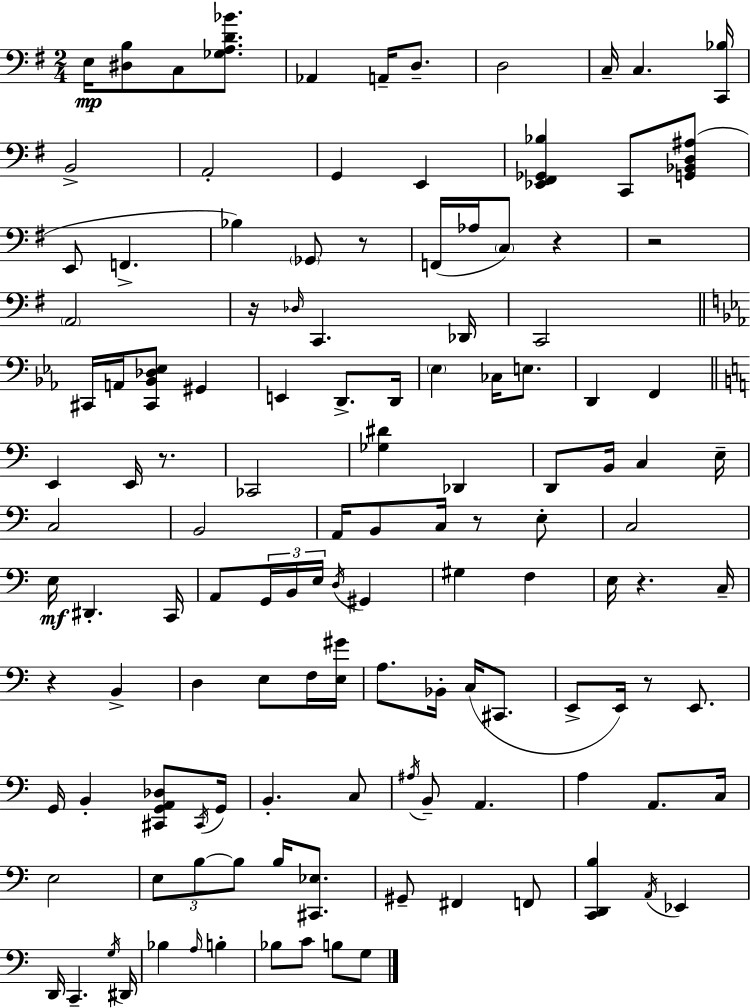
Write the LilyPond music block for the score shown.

{
  \clef bass
  \numericTimeSignature
  \time 2/4
  \key g \major
  e16\mp <dis b>8 c8 <ges a d' bes'>8. | aes,4 a,16-- d8.-- | d2 | c16-- c4. <c, bes>16 | \break b,2-> | a,2-. | g,4 e,4 | <ees, fis, ges, bes>4 c,8 <g, bes, d ais>8( | \break e,8 f,4.-> | bes4) \parenthesize ges,8 r8 | f,16( aes16 \parenthesize c8) r4 | r2 | \break \parenthesize a,2 | r16 \grace { des16 } c,4. des,16 | c,2 | \bar "||" \break \key ees \major cis,16 a,16 <cis, bes, des ees>8 gis,4 | e,4 d,8.-> d,16 | \parenthesize ees4 ces16 e8. | d,4 f,4 | \break \bar "||" \break \key c \major e,4 e,16 r8. | ces,2 | <ges dis'>4 des,4 | d,8 b,16 c4 e16-- | \break c2 | b,2 | a,16 b,8 c16 r8 e8-. | c2 | \break e16\mf dis,4.-. c,16 | a,8 \tuplet 3/2 { g,16 b,16 e16 } \acciaccatura { d16 } gis,4 | gis4 f4 | e16 r4. c16-- | \break r4 b,4-> | d4 e8 f16 <e gis'>16 | a8. bes,16-. c16( cis,8. | e,8-> e,16) r8 e,8. | \break g,16 b,4-. <cis, g, a, des>8 \acciaccatura { cis,16 } g,16 | b,4.-. c8 | \acciaccatura { ais16 } b,8-- a,4. | a4 a,8. c16 | \break e2 | \tuplet 3/2 { e8 b8~ b8 } b16 <cis, ees>8. | gis,8-- fis,4 f,8 | <c, d, b>4 \acciaccatura { a,16 } ees,4 | \break d,16 c,4.-- \acciaccatura { g16 } dis,16 | bes4 \grace { a16 } b4-. | bes8 c'8 b8 g8 | \bar "|."
}